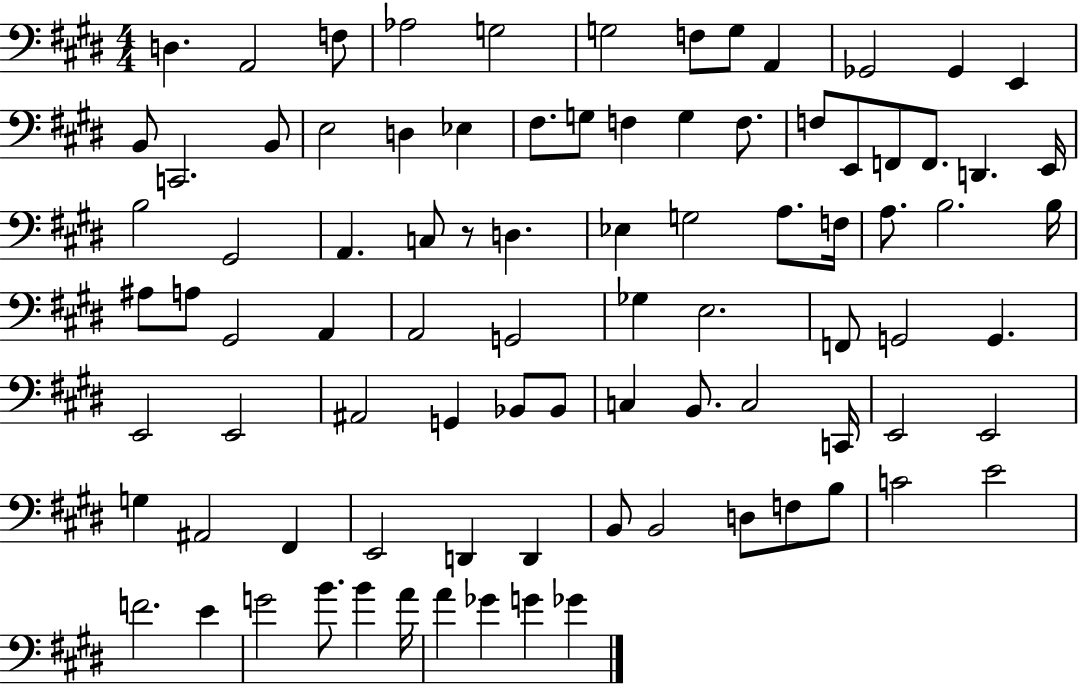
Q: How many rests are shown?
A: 1